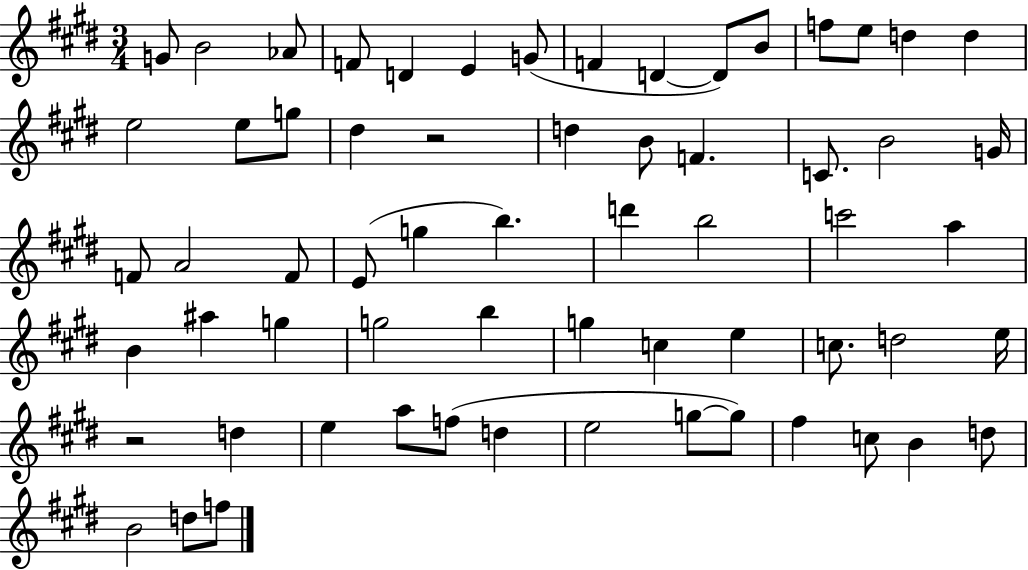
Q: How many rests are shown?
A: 2